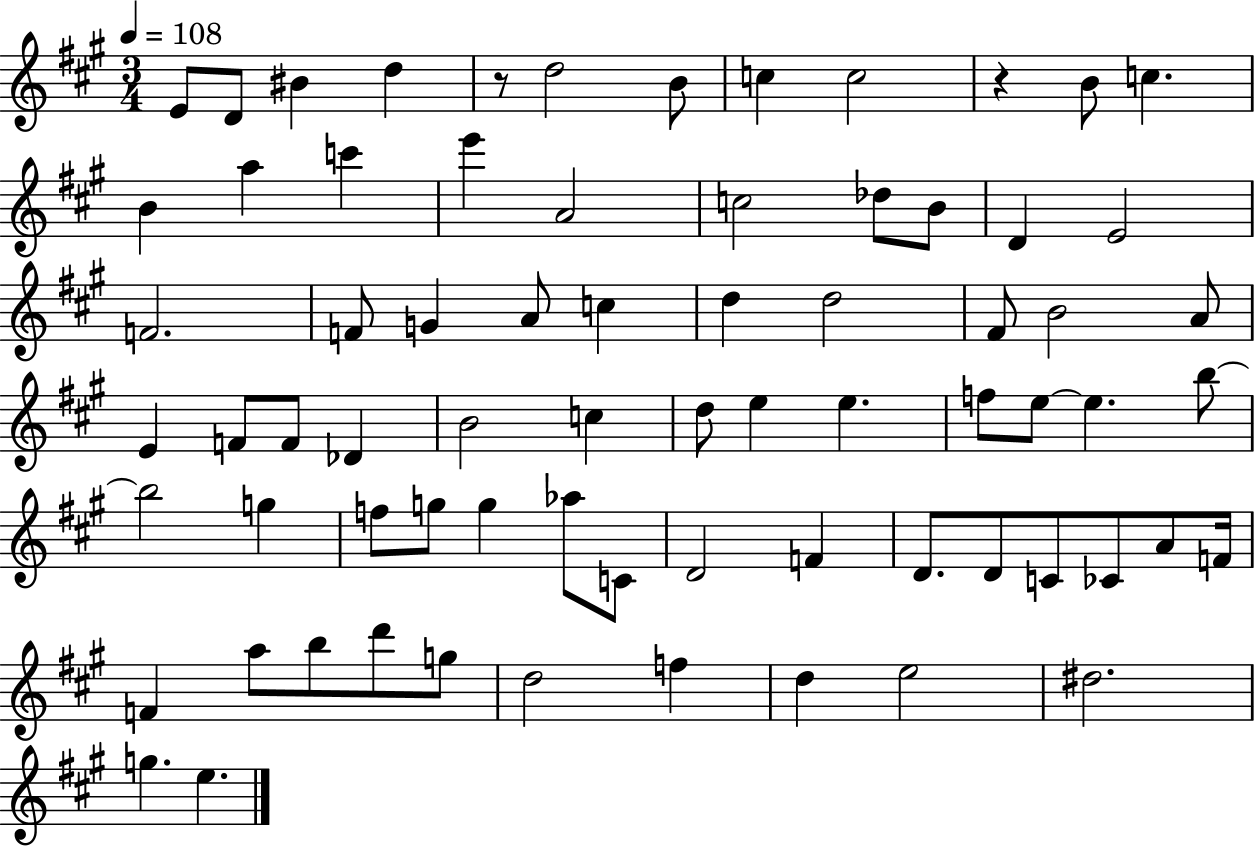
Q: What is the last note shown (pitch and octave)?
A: E5